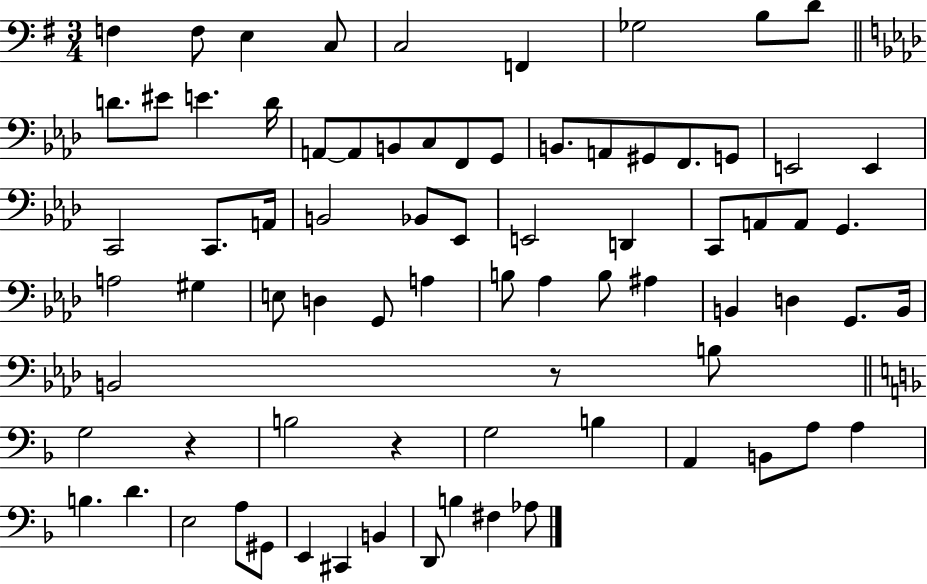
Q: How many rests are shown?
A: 3